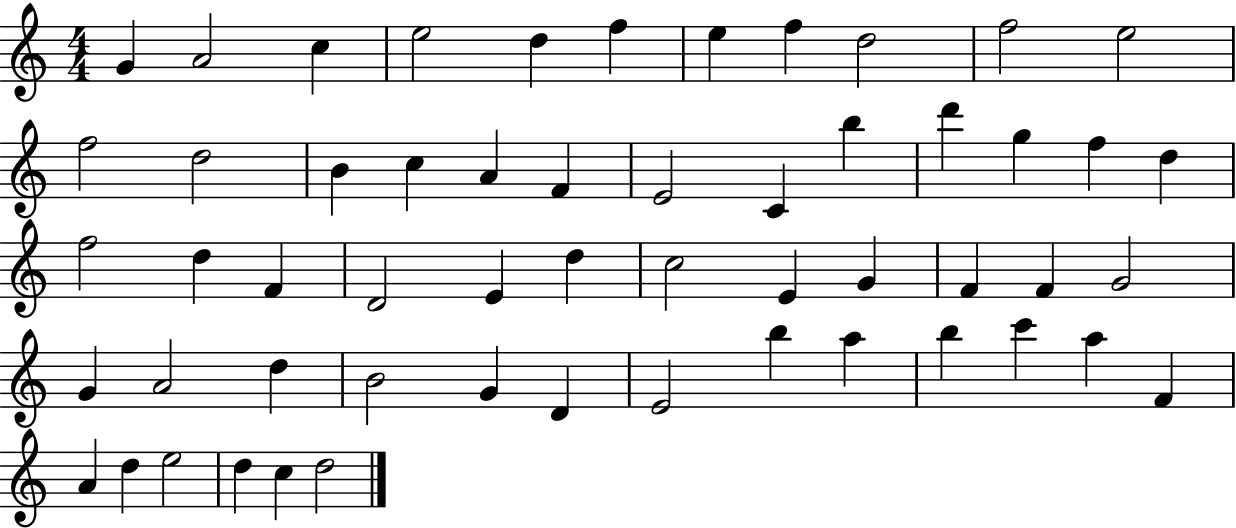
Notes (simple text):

G4/q A4/h C5/q E5/h D5/q F5/q E5/q F5/q D5/h F5/h E5/h F5/h D5/h B4/q C5/q A4/q F4/q E4/h C4/q B5/q D6/q G5/q F5/q D5/q F5/h D5/q F4/q D4/h E4/q D5/q C5/h E4/q G4/q F4/q F4/q G4/h G4/q A4/h D5/q B4/h G4/q D4/q E4/h B5/q A5/q B5/q C6/q A5/q F4/q A4/q D5/q E5/h D5/q C5/q D5/h